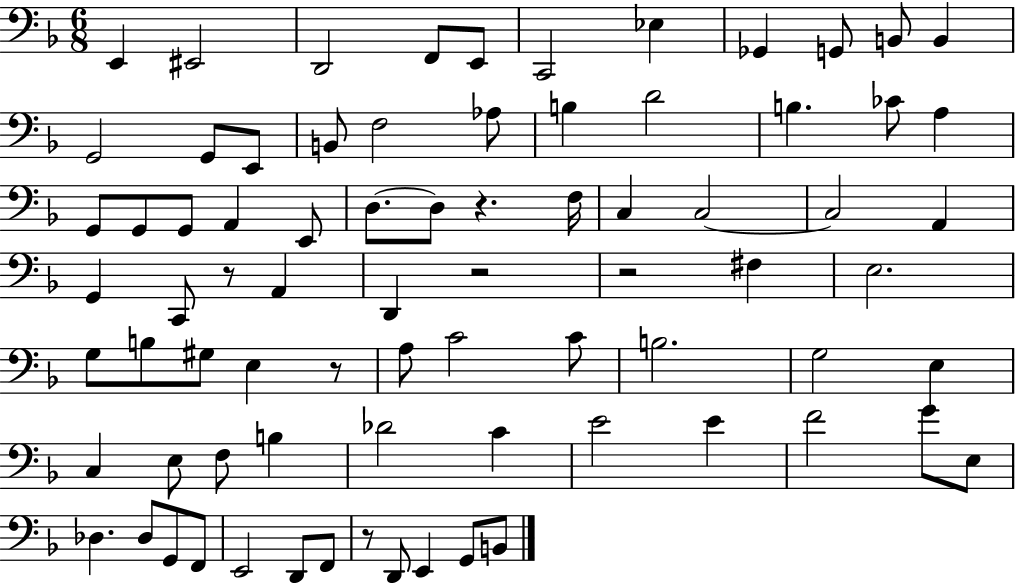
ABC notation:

X:1
T:
M:6/8
L:1/8
K:F clef=bass
E,,2 ^E,,4 | D,,4 F,, E,, | C,,4 _E,2 | _G,,2 =G,, =B,, =B,,2 |
G,,4 G,, E,, | =B,, F,4 _A, | =B,2 D4 | =B,3 _C A,2 |
G,, G,, G,, A,,2 E,, | D,3/2- D, z3 F,/2 | C,2 C,4- | C,4 A,,2 |
G,,2 C,, z A,,2 | D,,2 z4 | z4 ^F,2 | E,6 |
G, =B, ^G, E,2 z | A, C4 C | =B,6 | G,4 E,2 |
C,2 E, F, =B,2 | _D4 C2 | E4 E2 | F4 G E, |
_D,3 _D, G,, F,, | E,,4 D,, F,, | z D,, E,,2 G,, =B,, |]